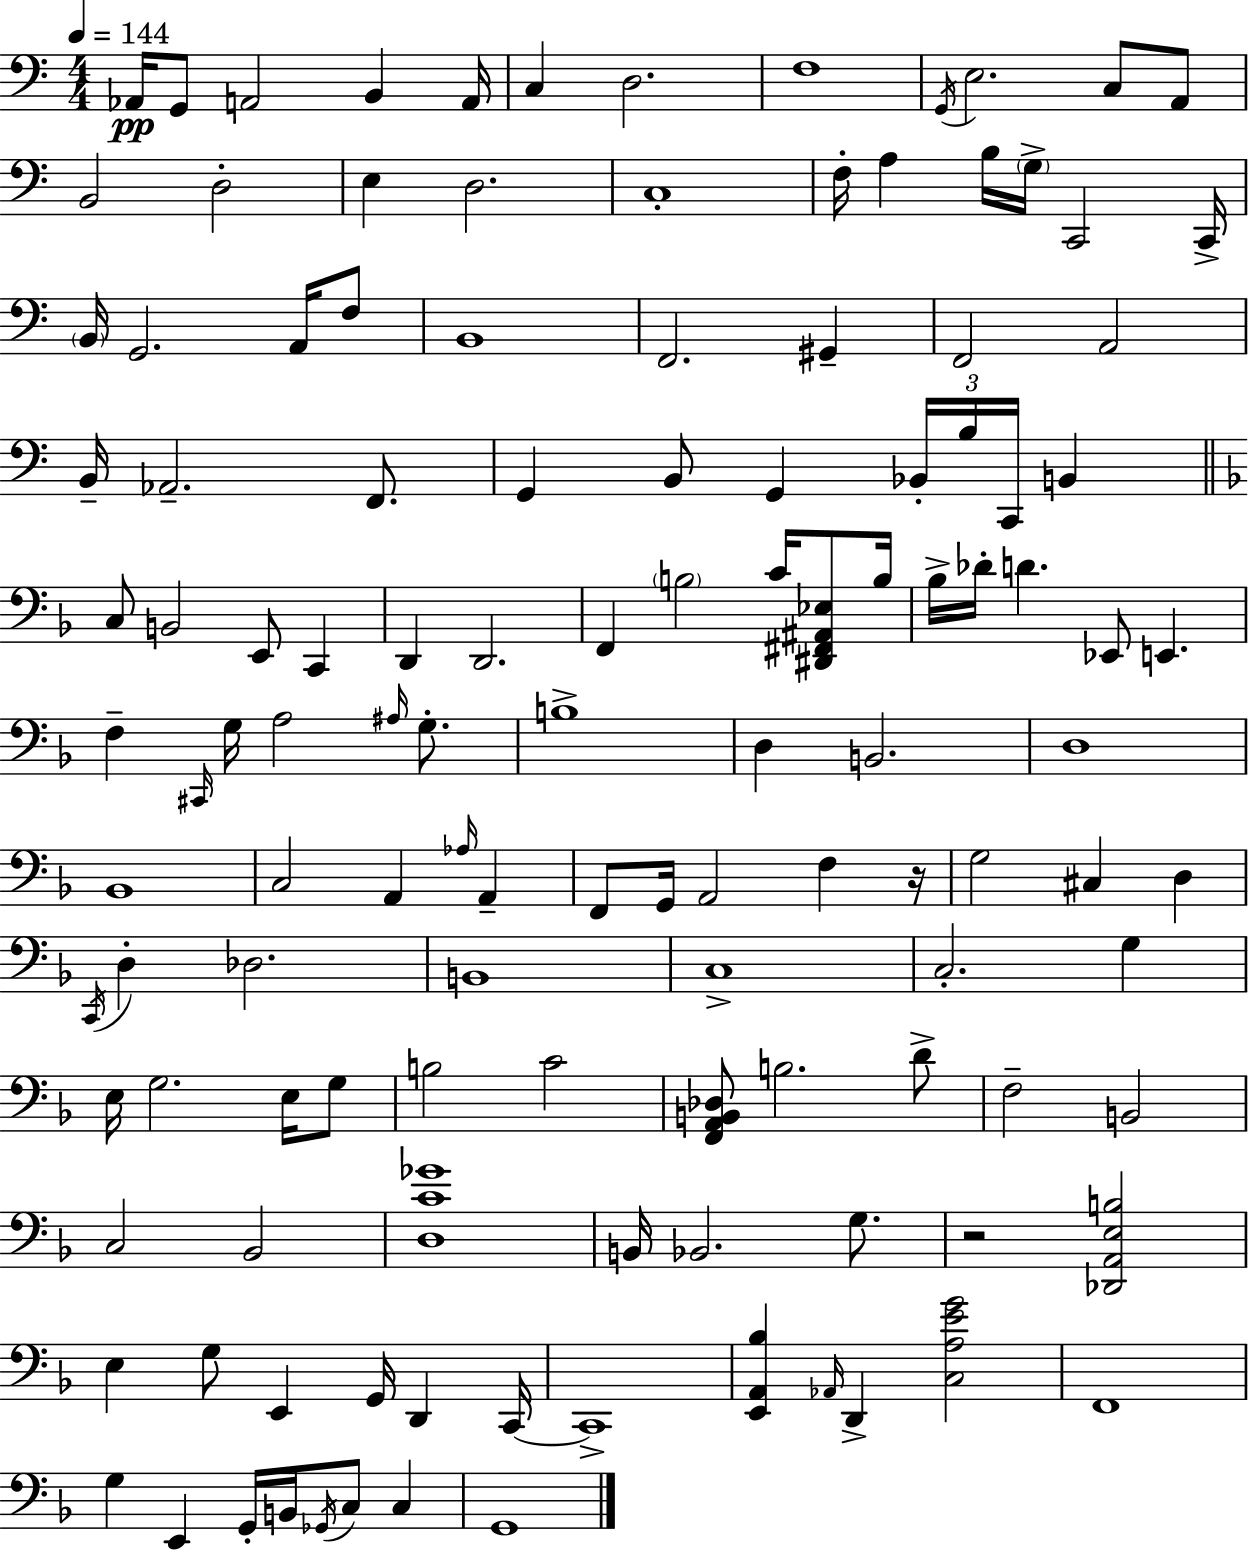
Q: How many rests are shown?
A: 2